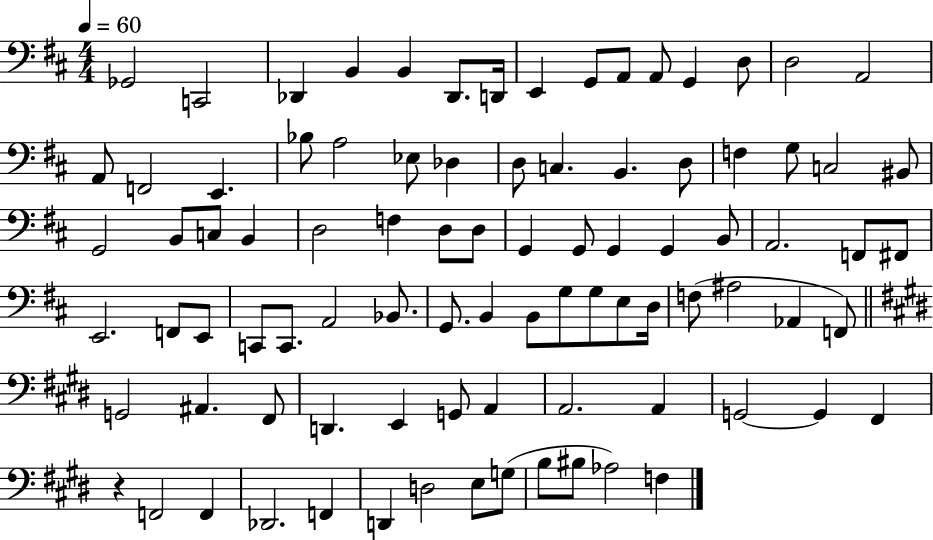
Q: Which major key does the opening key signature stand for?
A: D major